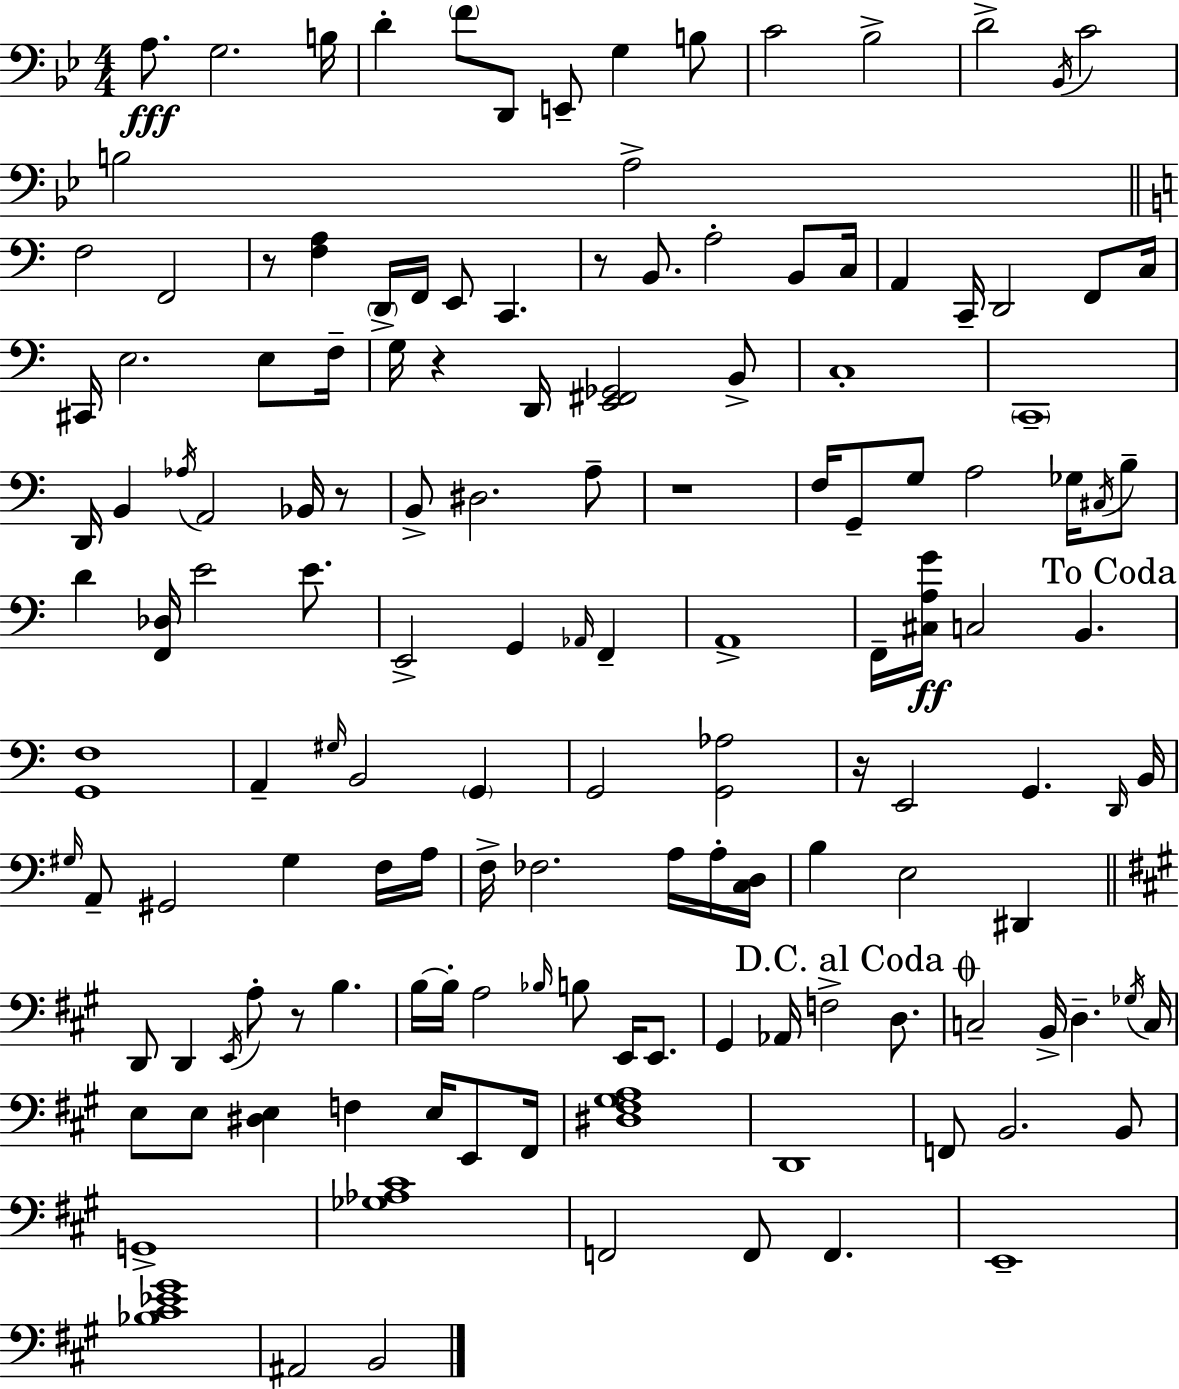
X:1
T:
M:4/4
L:1/8
K:Bb clef=bass
!fff!A,3/2 G,6 =B,/2 | .D2 F D,, !tenuto!=E,, G,2 =B, | C4 !accent!B,4 | !accent!D4 {/B,,/2} C4 |
=B,4 !accent!A,4 ||
K:C clef=bass
F,4 F,,4 | z [F,A,]2 !accent!D,,/2 F,,/2 E,, C,,3 | z B,,3/2 .A,4 B,, C,/2 | A,,2 !tenuto!C,,/2 D,,4 F,, C,/2 |
^C,,/2 E,6 E, !tenuto!F,/2 | G,/2 z2 D,,/2 [E,,^F,,_G,,]4 !accent!B,, | .C,8 | !tenuto!C,,8 |
D,,/2 B,,2 {/_A,/2} =A,,4 _B,,/2 z | !accent!B,, ^D,6 !tenuto!A, | z8 | F,/2 !tenuto!G,, G, A,4 _G,/2 {/^C,/2} !tenuto!B, |
D2 [F,,_D,]/2 E4 E3/2 | !accent!E,,4 G,,2 {_A,,/2} !tenuto!F,,2 | !accent!A,,8 | !tenuto!F,,/2 !ff![^C,A,G]/2 =C,4 B,,3 "^To Coda"|
[G,,F,]8 | !tenuto!A,,2 {^G,/2} B,,4 =G,,2 | G,,4 [G,,_A,]4 | z/2 E,,4 G,,3 {D,,/2} B,,/2 |
{^G,/2} !tenuto!A,, ^G,,4 ^G,2 F,/2 A,/2 | !accent!F,/2 _F,6 A,/2 .A,/2 [C,D,]/2 | B,2 E,4 ^D,,2 ||
K:A clef=bass
D,, D,,2 {/E,,/2} .A, z B,3 | B,/2- .B,/2 A,4 {_B,/2} =B, E,,/2 E,,3/2 | G,,2 _A,,/2 !accent!=F,4 D,3/2 "^D.C. al Coda"| !coda!!tenuto!=C,4 !accent!B,,/2 !tenuto!D,3 {/_G,/2} =C,/2 |
E, E, [^D,E,]2 =F,2 E,/2 E,, ^F,,/2 | [^D,F,G,A,]8 | D,,8 | =F,, B,,6 B,, |
!accent!=G,,8 | [_G,_A,C]8 | =F,,4 =F,, =F,,3 | !tenuto!E,,8 |
[_B,C_EG]8 | ^A,,4 B,,4 |]